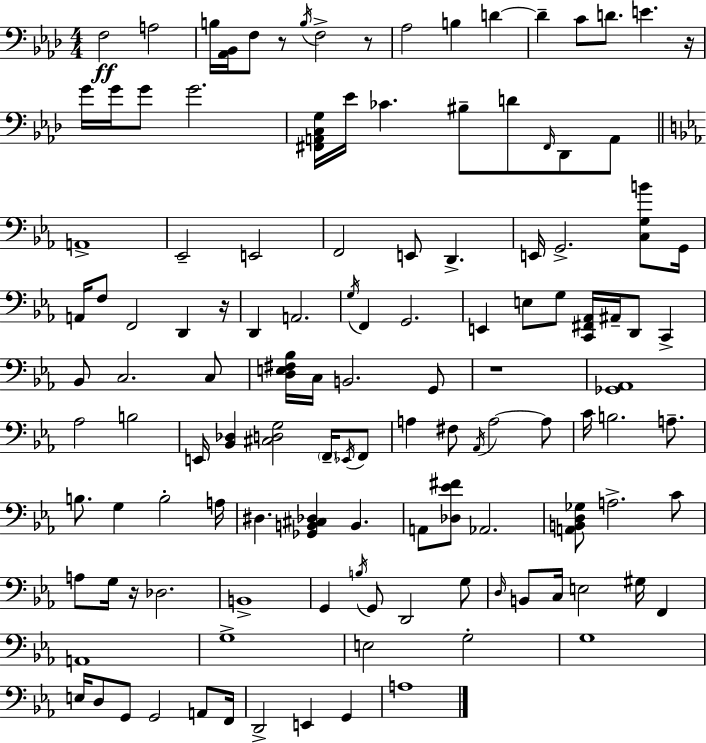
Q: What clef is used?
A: bass